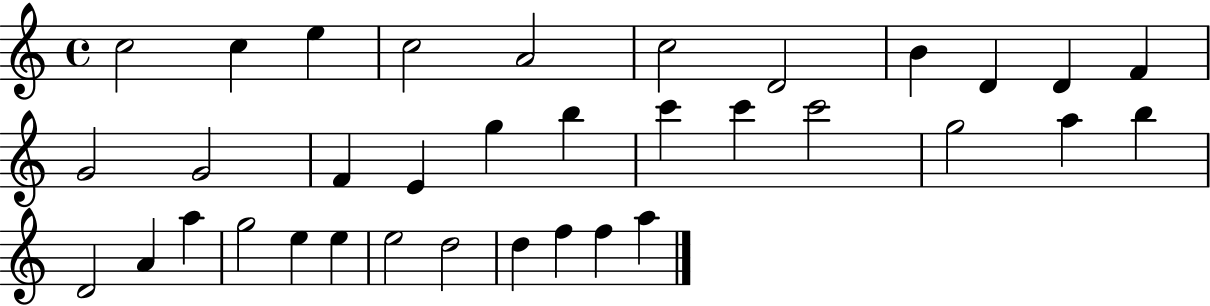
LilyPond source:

{
  \clef treble
  \time 4/4
  \defaultTimeSignature
  \key c \major
  c''2 c''4 e''4 | c''2 a'2 | c''2 d'2 | b'4 d'4 d'4 f'4 | \break g'2 g'2 | f'4 e'4 g''4 b''4 | c'''4 c'''4 c'''2 | g''2 a''4 b''4 | \break d'2 a'4 a''4 | g''2 e''4 e''4 | e''2 d''2 | d''4 f''4 f''4 a''4 | \break \bar "|."
}